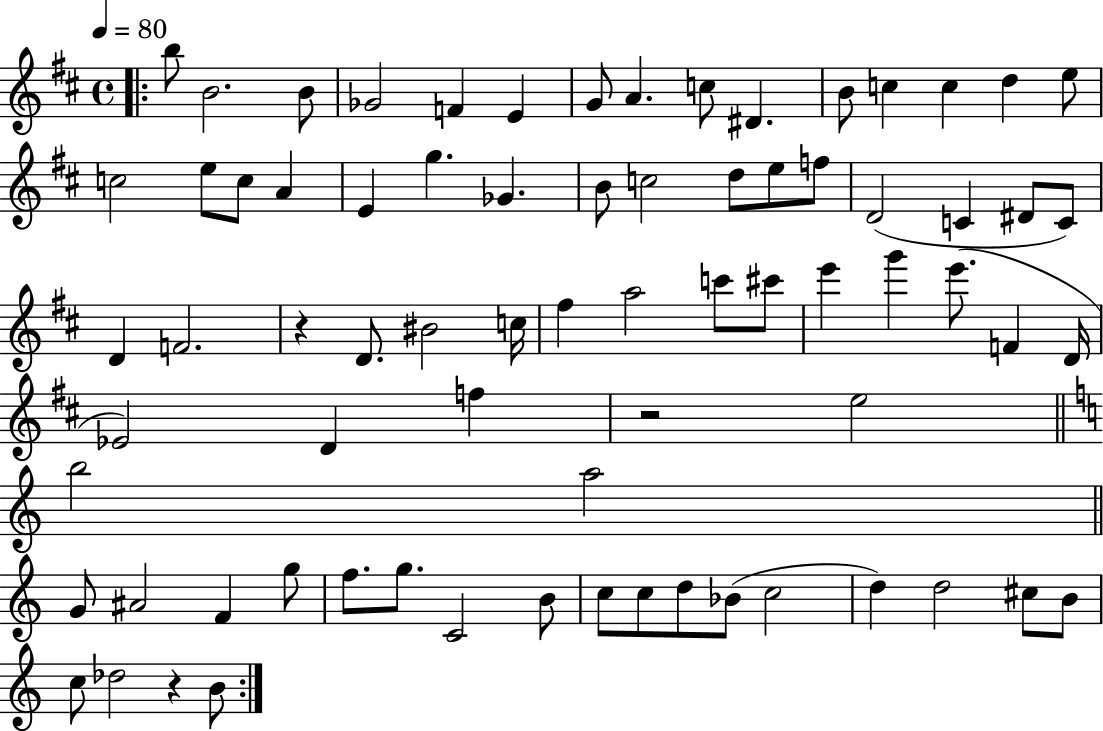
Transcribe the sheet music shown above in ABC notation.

X:1
T:
M:C
L:1/8
Q:1/4=80
K:D
|: b B6 B | _G4 =F2 E2 | G A3 =c ^D3 | B =c2 =c2 d2 e |
=c4 e =c A2 | E2 g3 _G3 | B =c4 d e =f | (D4 =C2 ^D =C) |
D2 =F6 | z2 D3/2 ^B4 =c/2 | f2 a4 =c' ^c' | e'2 g'2 (e'3/2 =F2 D/2 |
_E4) D2 =f2 | z4 e4 ||
K:Am
b4 a4 ||
K:C
G ^A4 F2 g | f3/2 g3/2 C4 B | c c d (_B c4 | d2) d4 ^c B |
c _d4 z2 B :|